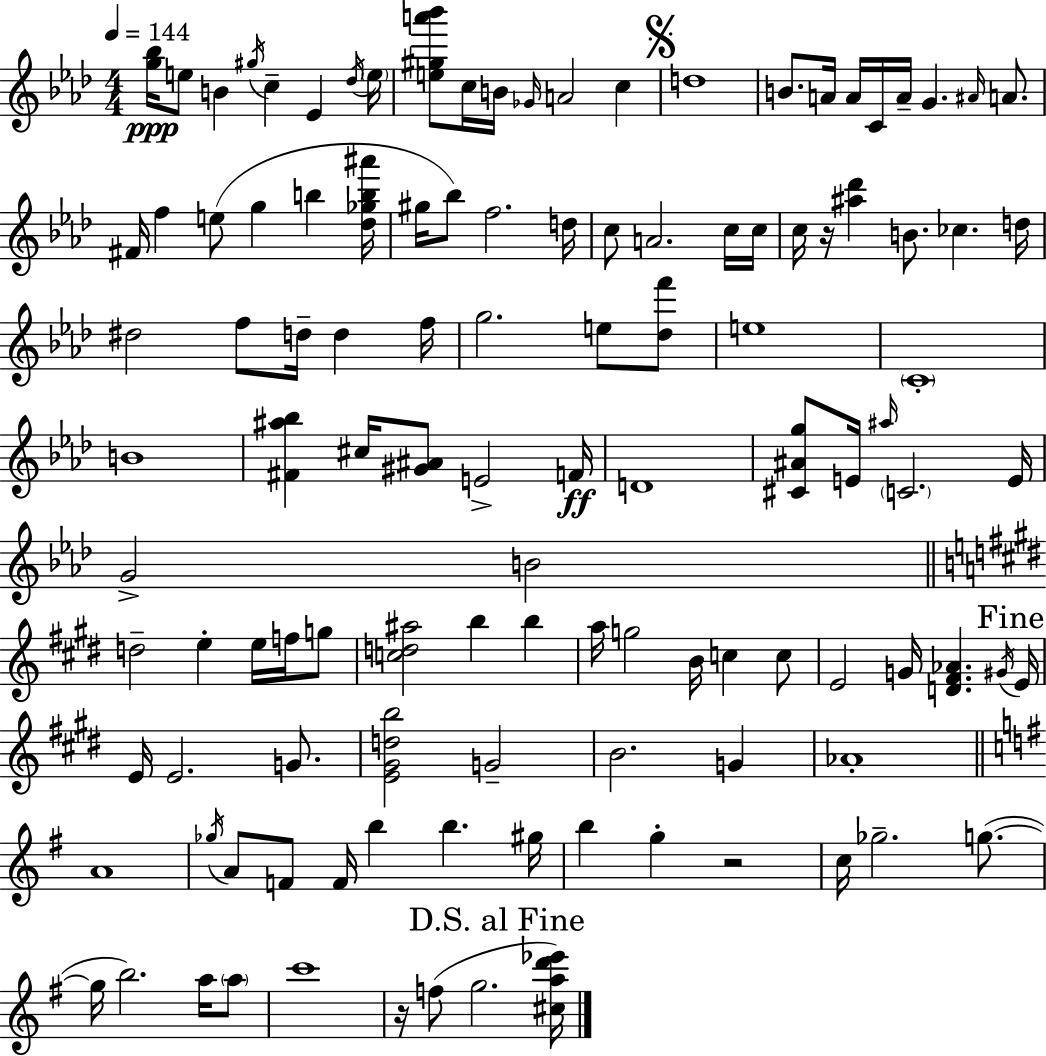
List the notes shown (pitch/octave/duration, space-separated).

[G5,Bb5]/s E5/e B4/q {G#5/s} C5/q Eb4/q {Db5/s} E5/s [E5,G#5,A6,Bb6]/e C5/s B4/s {Gb4/s} A4/h C5/q D5/w B4/e. A4/s A4/s C4/s A4/s G4/q. {A#4/s} A4/e. F#4/s F5/q E5/e G5/q B5/q [Db5,Gb5,B5,A#6]/s G#5/s Bb5/e F5/h. D5/s C5/e A4/h. C5/s C5/s C5/s R/s [A#5,Db6]/q B4/e. Cb5/q. D5/s D#5/h F5/e D5/s D5/q F5/s G5/h. E5/e [Db5,F6]/e E5/w C4/w B4/w [F#4,A#5,Bb5]/q C#5/s [G#4,A#4]/e E4/h F4/s D4/w [C#4,A#4,G5]/e E4/s {A#5/s} C4/h. E4/s G4/h B4/h D5/h E5/q E5/s F5/s G5/e [C5,D5,A#5]/h B5/q B5/q A5/s G5/h B4/s C5/q C5/e E4/h G4/s [D4,F#4,Ab4]/q. {G#4/s} E4/s E4/s E4/h. G4/e. [E4,G#4,D5,B5]/h G4/h B4/h. G4/q Ab4/w A4/w {Gb5/s} A4/e F4/e F4/s B5/q B5/q. G#5/s B5/q G5/q R/h C5/s Gb5/h. G5/e. G5/s B5/h. A5/s A5/e C6/w R/s F5/e G5/h. [C#5,A5,D6,Eb6]/s